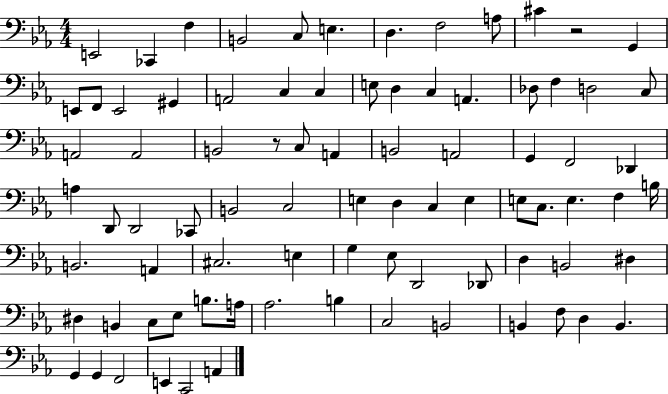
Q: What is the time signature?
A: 4/4